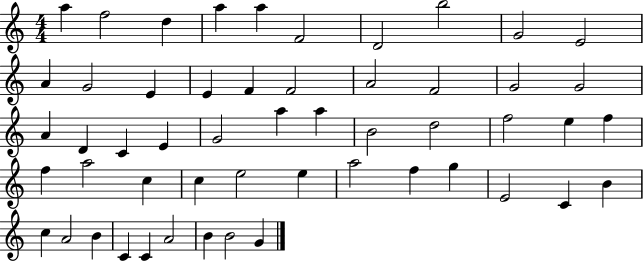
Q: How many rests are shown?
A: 0